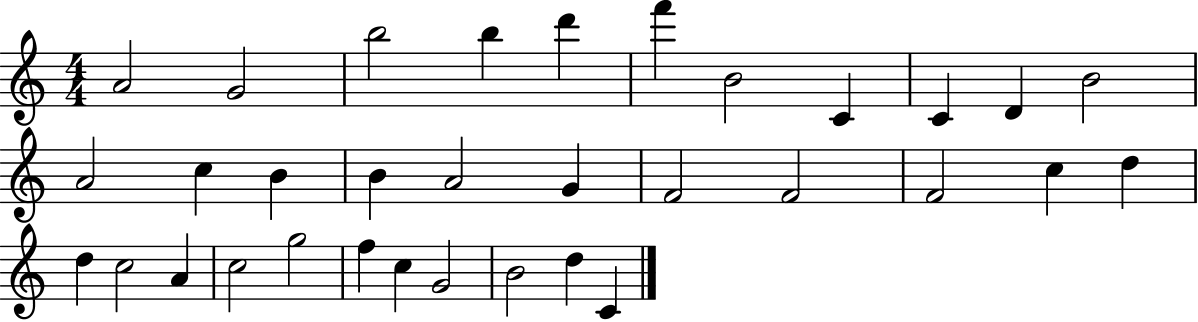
{
  \clef treble
  \numericTimeSignature
  \time 4/4
  \key c \major
  a'2 g'2 | b''2 b''4 d'''4 | f'''4 b'2 c'4 | c'4 d'4 b'2 | \break a'2 c''4 b'4 | b'4 a'2 g'4 | f'2 f'2 | f'2 c''4 d''4 | \break d''4 c''2 a'4 | c''2 g''2 | f''4 c''4 g'2 | b'2 d''4 c'4 | \break \bar "|."
}